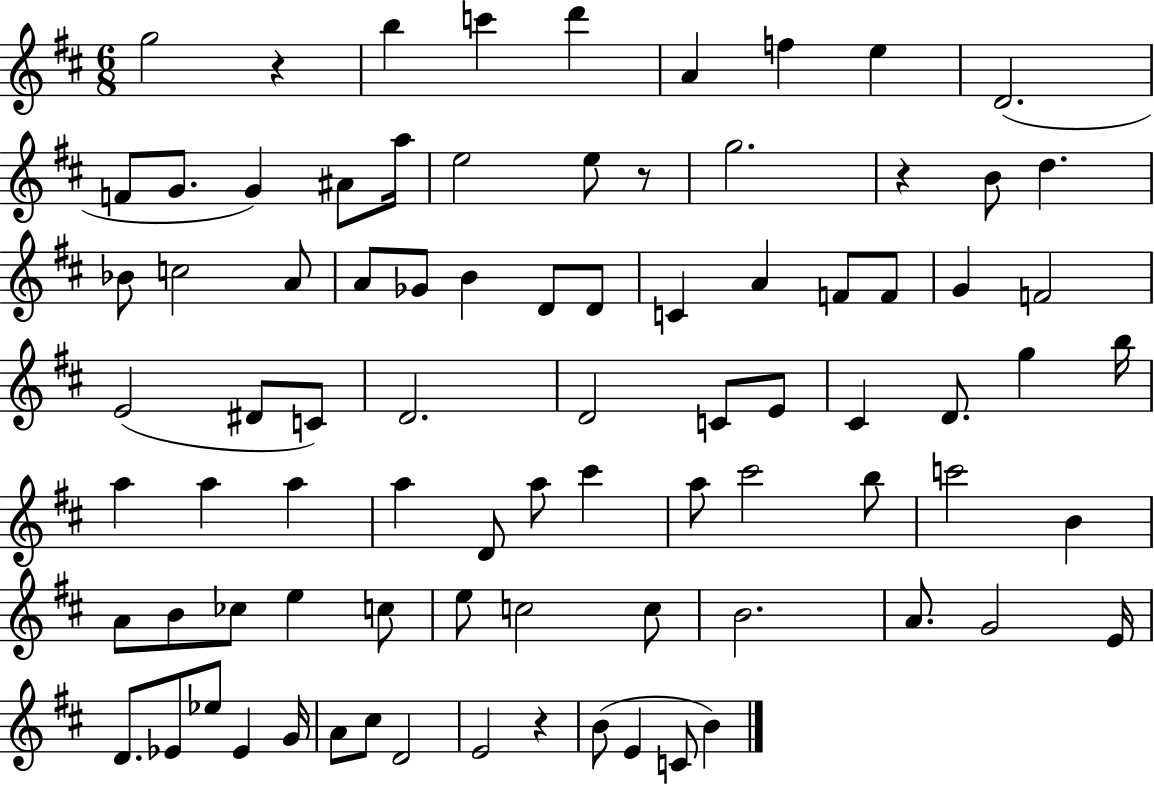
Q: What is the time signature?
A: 6/8